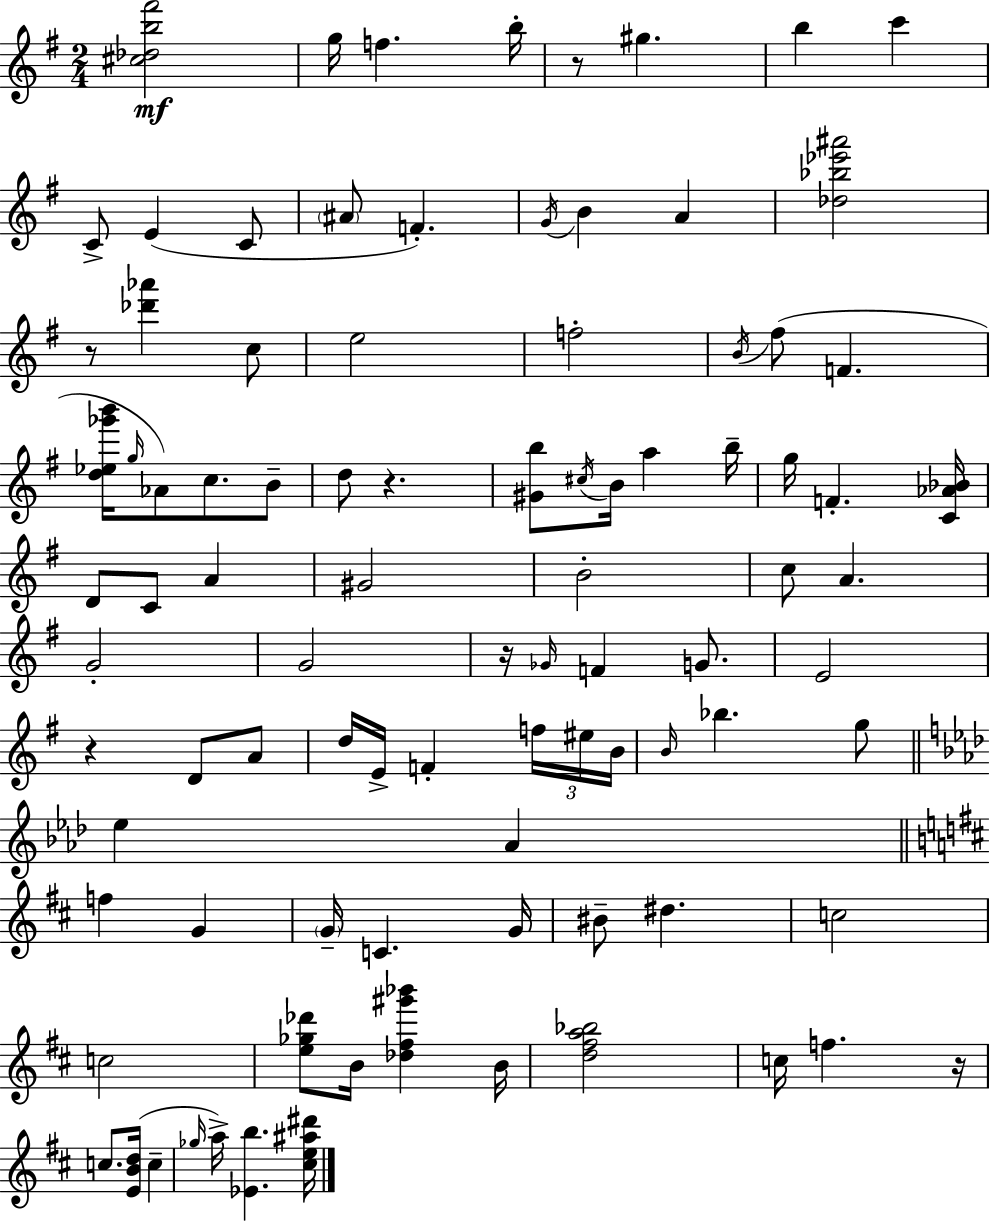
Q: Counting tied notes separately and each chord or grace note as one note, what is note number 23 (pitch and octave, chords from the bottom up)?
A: F4